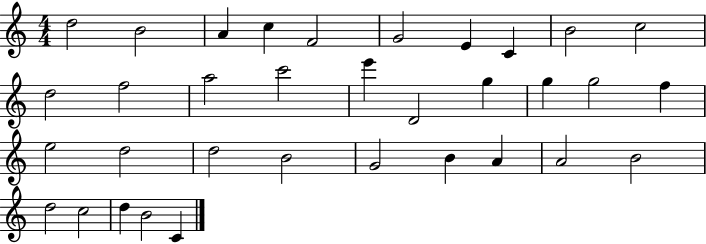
X:1
T:
M:4/4
L:1/8
K:C
d4 B4 | A2 c2 F4 | G4 E2 C2 | B4 c4 |
d4 f4 | a4 c'4 | e'2 D4 g2 | g2 g4 f2 |
e4 d4 | d4 B4 | G4 B2 A2 | A4 B4 |
d4 c4 | d2 B4 C2 |]